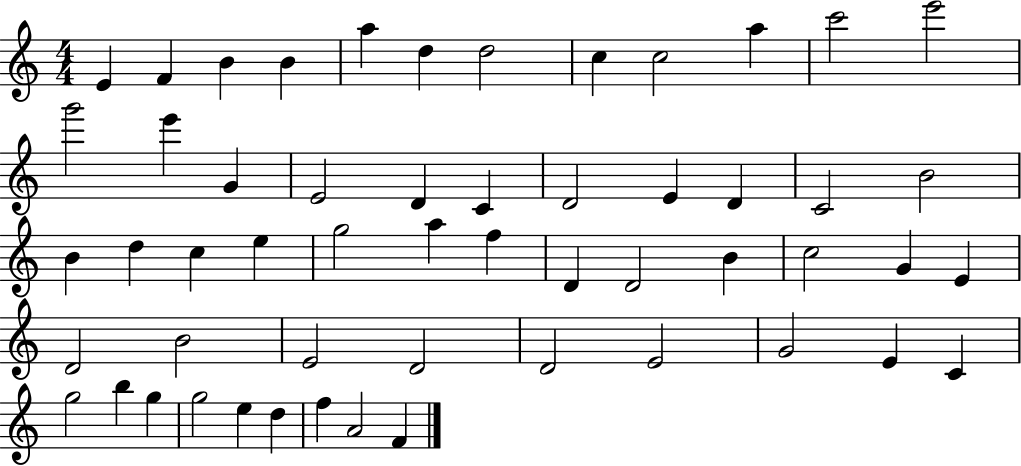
{
  \clef treble
  \numericTimeSignature
  \time 4/4
  \key c \major
  e'4 f'4 b'4 b'4 | a''4 d''4 d''2 | c''4 c''2 a''4 | c'''2 e'''2 | \break g'''2 e'''4 g'4 | e'2 d'4 c'4 | d'2 e'4 d'4 | c'2 b'2 | \break b'4 d''4 c''4 e''4 | g''2 a''4 f''4 | d'4 d'2 b'4 | c''2 g'4 e'4 | \break d'2 b'2 | e'2 d'2 | d'2 e'2 | g'2 e'4 c'4 | \break g''2 b''4 g''4 | g''2 e''4 d''4 | f''4 a'2 f'4 | \bar "|."
}